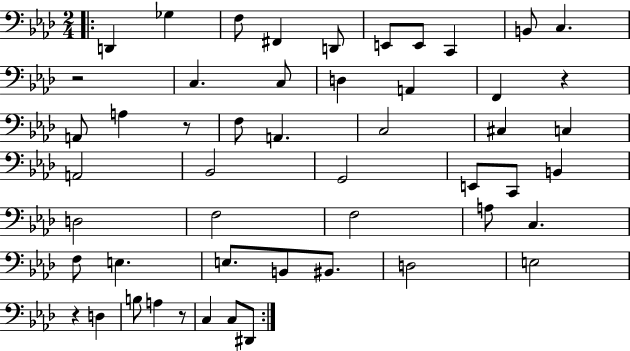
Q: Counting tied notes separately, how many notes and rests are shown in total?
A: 51